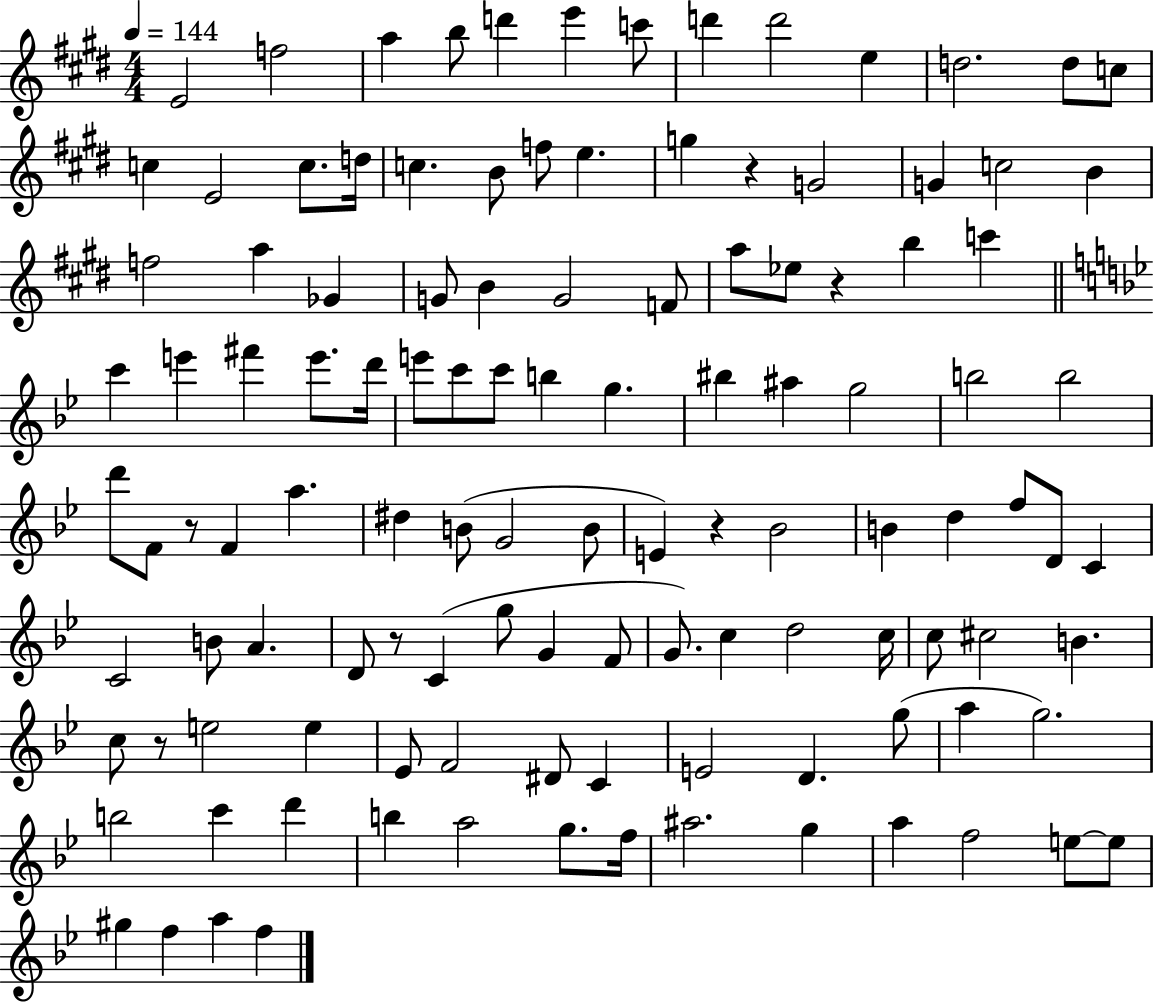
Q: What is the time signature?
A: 4/4